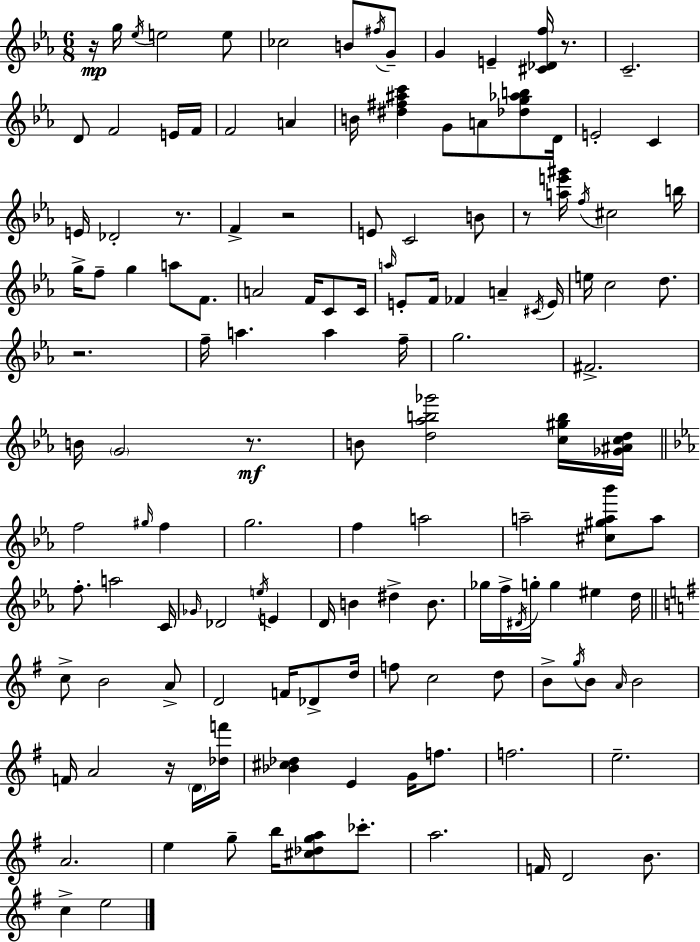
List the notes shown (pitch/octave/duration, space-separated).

R/s G5/s {Eb5/s} E5/h E5/e Cb5/h B4/e {F#5/s} G4/e G4/q E4/q [C#4,Db4,F5]/s R/e. C4/h. D4/e F4/h E4/s F4/s F4/h A4/q B4/s [D#5,F#5,A#5,C6]/q G4/e A4/e [Db5,G5,Ab5,B5]/e D4/s E4/h C4/q E4/s Db4/h R/e. F4/q R/h E4/e C4/h B4/e R/e [A5,E6,G#6]/s {F5/s} C#5/h B5/s G5/s F5/e G5/q A5/e F4/e. A4/h F4/s C4/e C4/s {A5/s} E4/e F4/s Fb4/q A4/q {C#4/s} E4/s E5/s C5/h D5/e. R/h. F5/s A5/q. A5/q F5/s G5/h. F#4/h. B4/s G4/h R/e. B4/e [D5,Ab5,B5,Gb6]/h [C5,G#5,B5]/s [Gb4,A#4,C5,D5]/s F5/h {G#5/s} F5/q G5/h. F5/q A5/h A5/h [C#5,G#5,A5,Bb6]/e A5/e F5/e. A5/h C4/s {Gb4/s} Db4/h {E5/s} E4/q D4/s B4/q D#5/q B4/e. Gb5/s F5/s {D#4/s} G5/s G5/q E#5/q D5/s C5/e B4/h A4/e D4/h F4/s Db4/e D5/s F5/e C5/h D5/e B4/e {G5/s} B4/e {A4/s} B4/h F4/s A4/h R/s D4/s [Db5,F6]/s [Bb4,C#5,Db5]/q E4/q G4/s F5/e. F5/h. E5/h. A4/h. E5/q G5/e B5/s [C#5,Db5,G5,A5]/e Cb6/e. A5/h. F4/s D4/h B4/e. C5/q E5/h